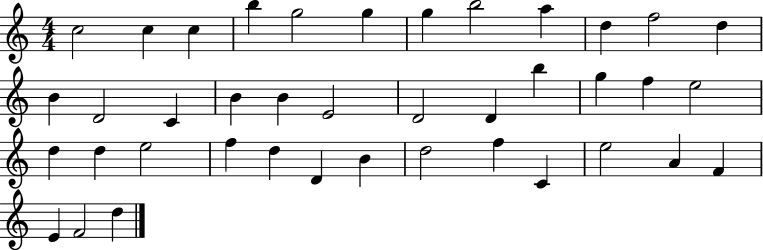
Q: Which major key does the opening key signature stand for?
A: C major